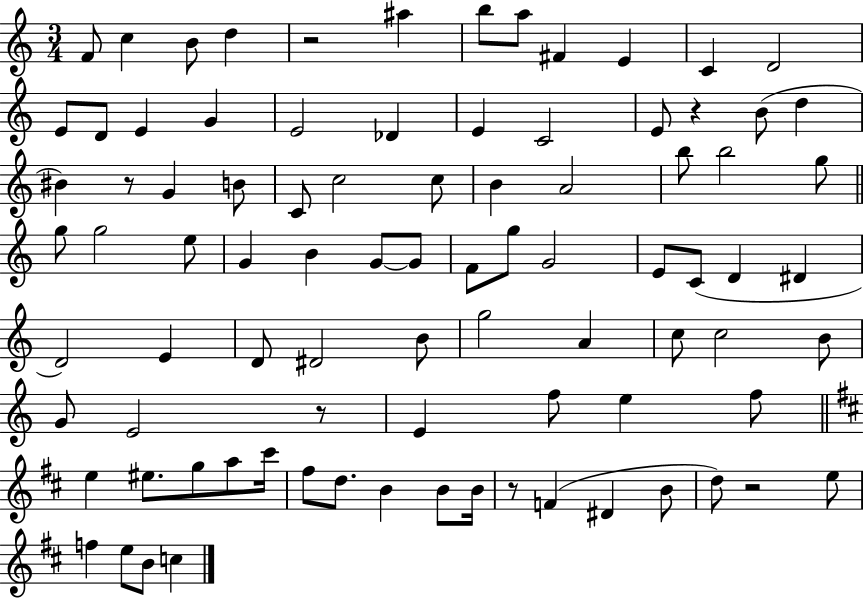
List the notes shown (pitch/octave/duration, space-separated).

F4/e C5/q B4/e D5/q R/h A#5/q B5/e A5/e F#4/q E4/q C4/q D4/h E4/e D4/e E4/q G4/q E4/h Db4/q E4/q C4/h E4/e R/q B4/e D5/q B#4/q R/e G4/q B4/e C4/e C5/h C5/e B4/q A4/h B5/e B5/h G5/e G5/e G5/h E5/e G4/q B4/q G4/e G4/e F4/e G5/e G4/h E4/e C4/e D4/q D#4/q D4/h E4/q D4/e D#4/h B4/e G5/h A4/q C5/e C5/h B4/e G4/e E4/h R/e E4/q F5/e E5/q F5/e E5/q E#5/e. G5/e A5/e C#6/s F#5/e D5/e. B4/q B4/e B4/s R/e F4/q D#4/q B4/e D5/e R/h E5/e F5/q E5/e B4/e C5/q